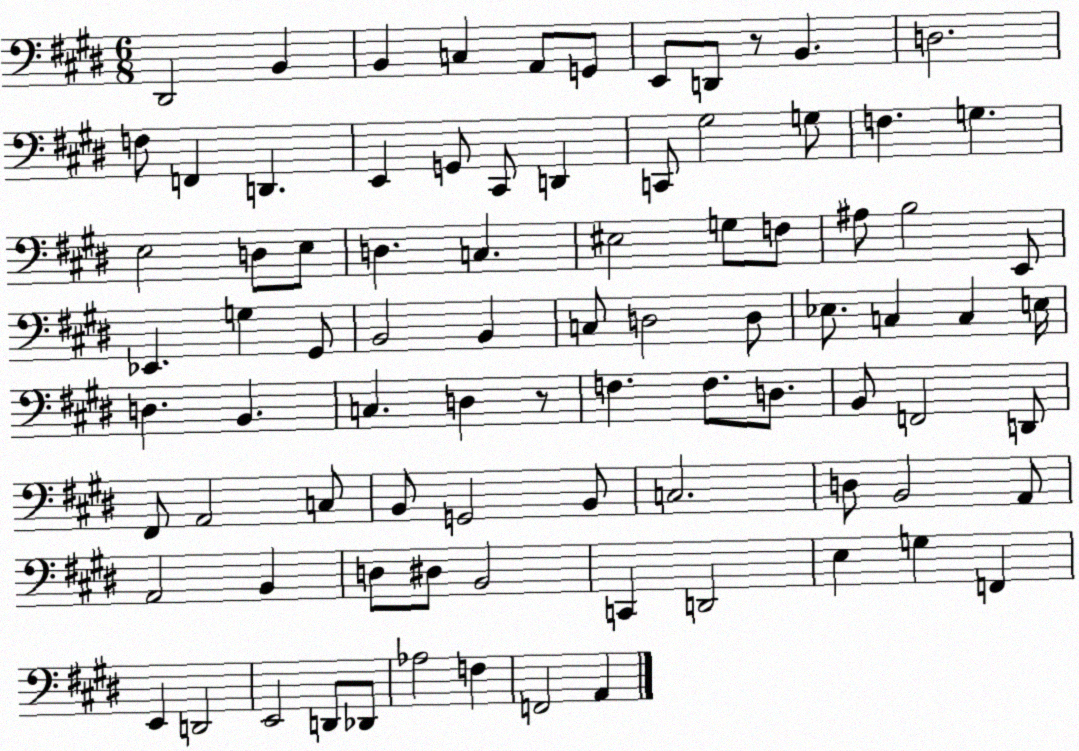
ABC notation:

X:1
T:
M:6/8
L:1/8
K:E clef=bass
D,,4 B,,2 | B,,2 =C,2 A,, =G,, | E,, =D,, z B,,3 | =D,6 |
=F, =F,,2 =D,,3 | E,,2 =G,, C,, =D,,2 | =C,, G,4 =G, | =F,3 =G,3 |
E,4 =D, E, | =D,3 =C,3 | ^E,4 =G, =F, | ^A, B,4 E,, |
_E,,3 =G,2 ^G,, | B,,4 B,,2 | =C, =D,4 =D, | _E,3/2 =C,2 =C,2 =E,/2 |
=D,3 B,,3 | =C,3 =D,2 z | =F,3 =F,3/2 =D,3/2 | B,, =F,,4 =D,, |
F,, A,,4 =C, | B,, =G,,4 B,, | =C,6 | =D, B,,4 A,, |
A,,4 B,,2 | =D, ^D, B,,4 | =C,,2 =D,,4 | E,2 =G,2 =F,,2 |
E,,2 =D,,4 | E,,4 =D,, _D,, | _A,4 =F,2 | =F,,4 A,,2 |]